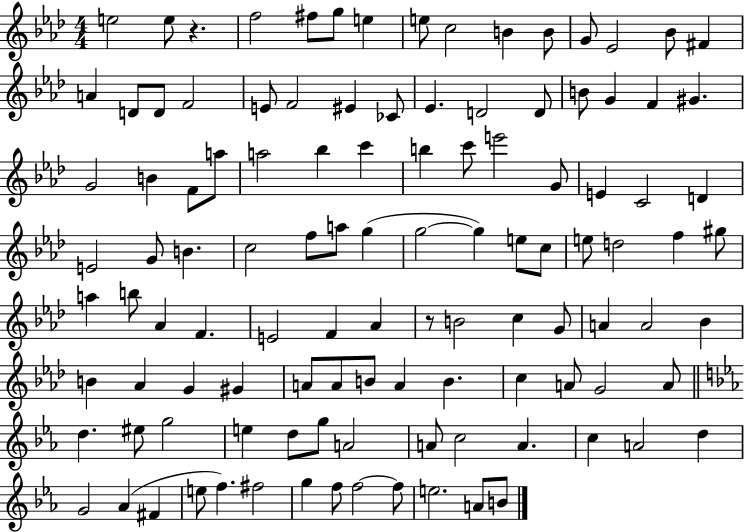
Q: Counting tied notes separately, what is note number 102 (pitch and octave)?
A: F5